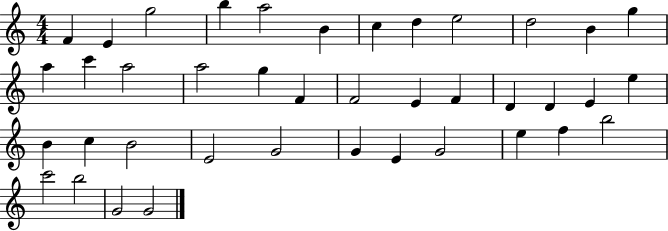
F4/q E4/q G5/h B5/q A5/h B4/q C5/q D5/q E5/h D5/h B4/q G5/q A5/q C6/q A5/h A5/h G5/q F4/q F4/h E4/q F4/q D4/q D4/q E4/q E5/q B4/q C5/q B4/h E4/h G4/h G4/q E4/q G4/h E5/q F5/q B5/h C6/h B5/h G4/h G4/h